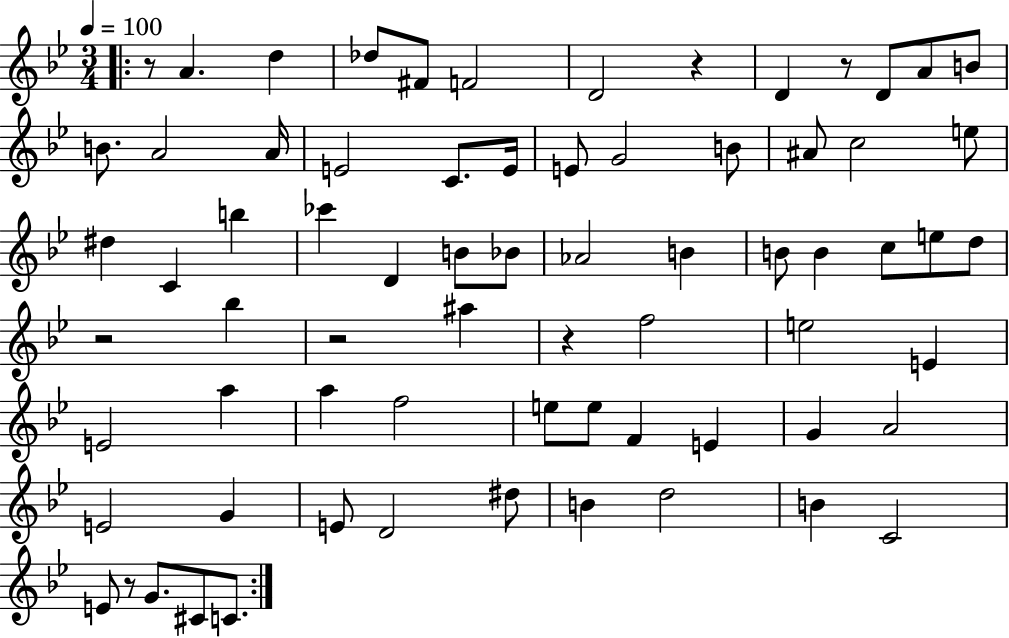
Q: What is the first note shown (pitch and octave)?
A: A4